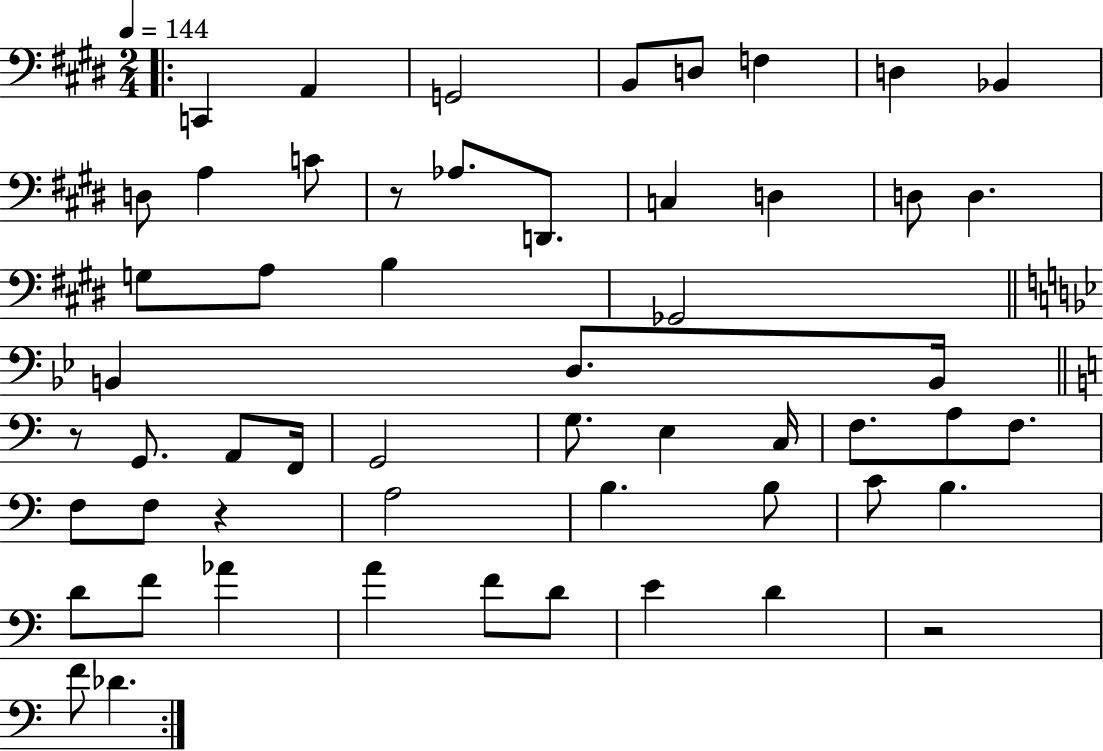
{
  \clef bass
  \numericTimeSignature
  \time 2/4
  \key e \major
  \tempo 4 = 144
  \repeat volta 2 { \bar ".|:" c,4 a,4 | g,2 | b,8 d8 f4 | d4 bes,4 | \break d8 a4 c'8 | r8 aes8. d,8. | c4 d4 | d8 d4. | \break g8 a8 b4 | ges,2 | \bar "||" \break \key bes \major b,4 d8. b,16 | \bar "||" \break \key c \major r8 g,8. a,8 f,16 | g,2 | g8. e4 c16 | f8. a8 f8. | \break f8 f8 r4 | a2 | b4. b8 | c'8 b4. | \break d'8 f'8 aes'4 | a'4 f'8 d'8 | e'4 d'4 | r2 | \break f'8 des'4. | }
}